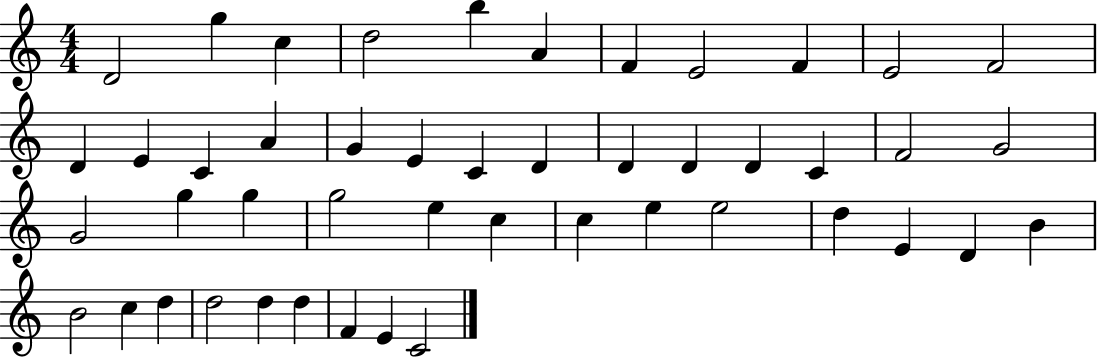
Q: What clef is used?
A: treble